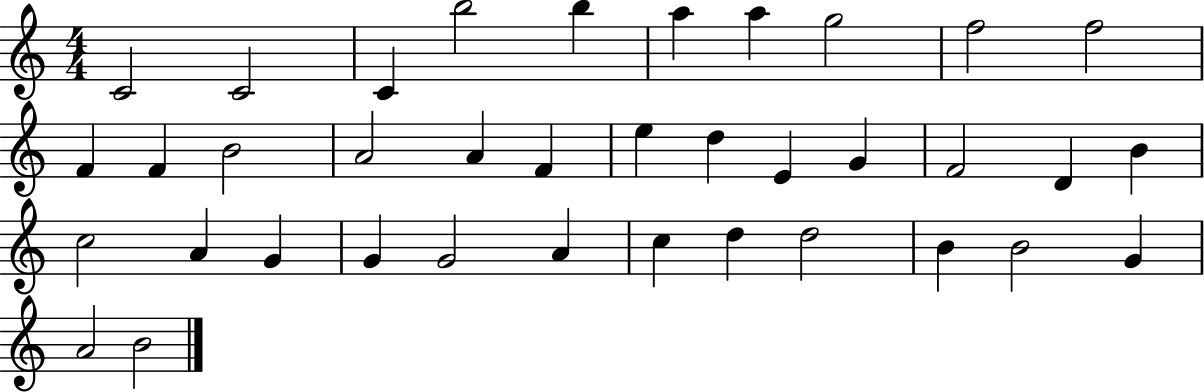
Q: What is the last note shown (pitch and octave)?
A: B4